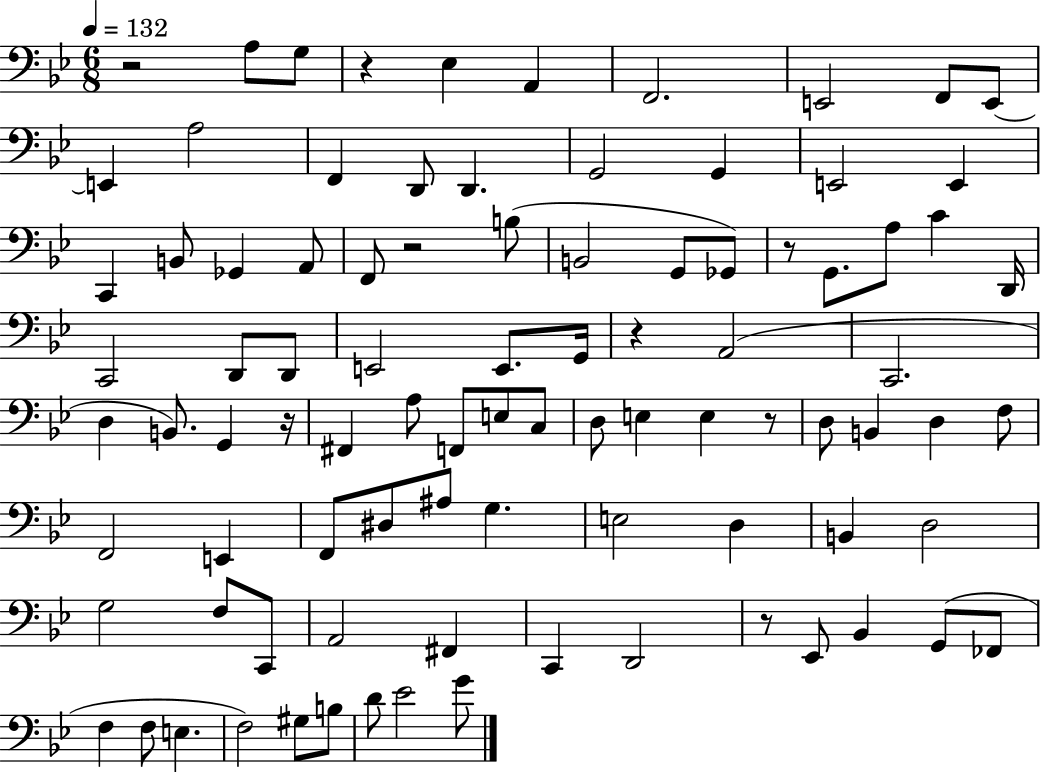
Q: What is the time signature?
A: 6/8